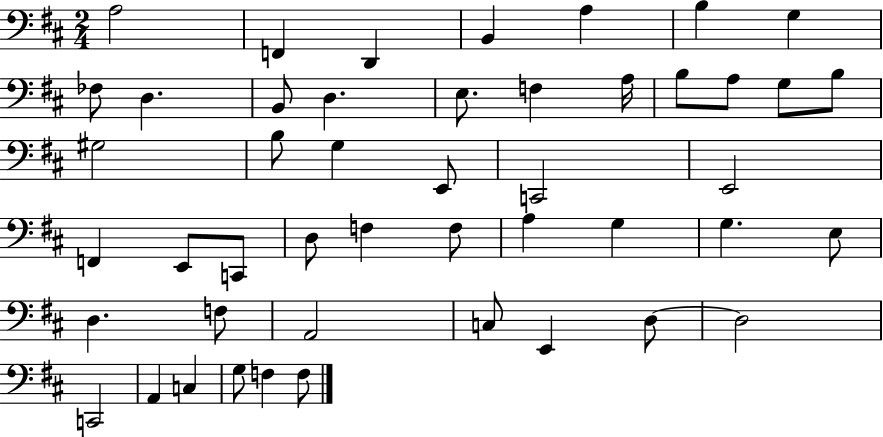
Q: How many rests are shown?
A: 0